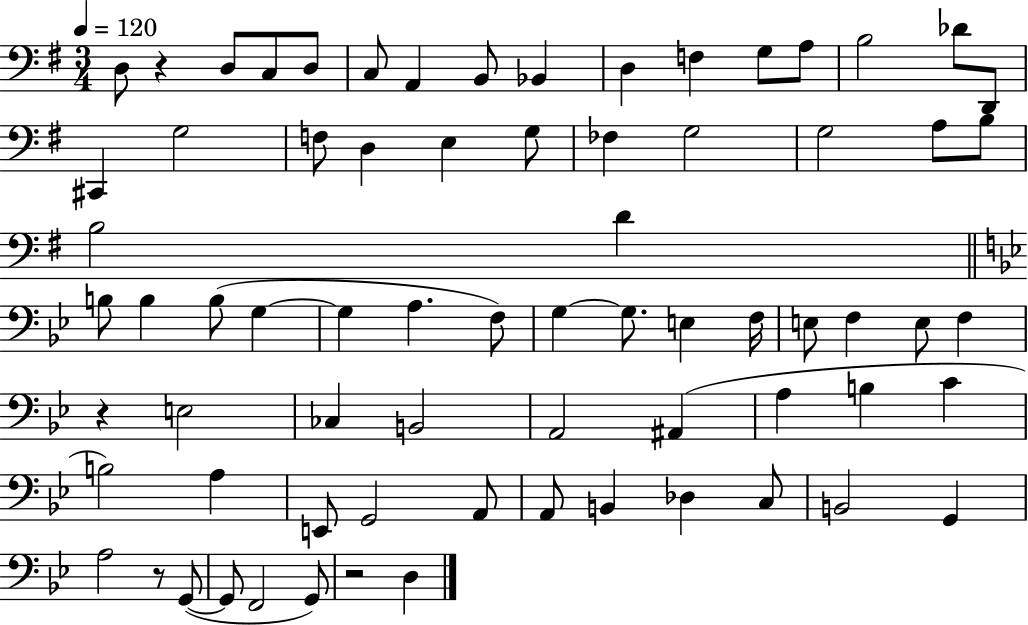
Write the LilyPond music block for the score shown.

{
  \clef bass
  \numericTimeSignature
  \time 3/4
  \key g \major
  \tempo 4 = 120
  d8 r4 d8 c8 d8 | c8 a,4 b,8 bes,4 | d4 f4 g8 a8 | b2 des'8 d,8 | \break cis,4 g2 | f8 d4 e4 g8 | fes4 g2 | g2 a8 b8 | \break b2 d'4 | \bar "||" \break \key bes \major b8 b4 b8( g4~ | g4 a4. f8) | g4~ g8. e4 f16 | e8 f4 e8 f4 | \break r4 e2 | ces4 b,2 | a,2 ais,4( | a4 b4 c'4 | \break b2) a4 | e,8 g,2 a,8 | a,8 b,4 des4 c8 | b,2 g,4 | \break a2 r8 g,8~( | g,8 f,2 g,8) | r2 d4 | \bar "|."
}